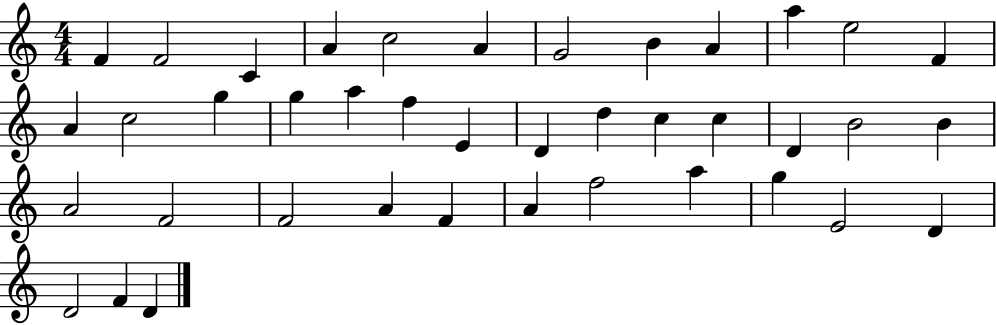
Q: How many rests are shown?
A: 0